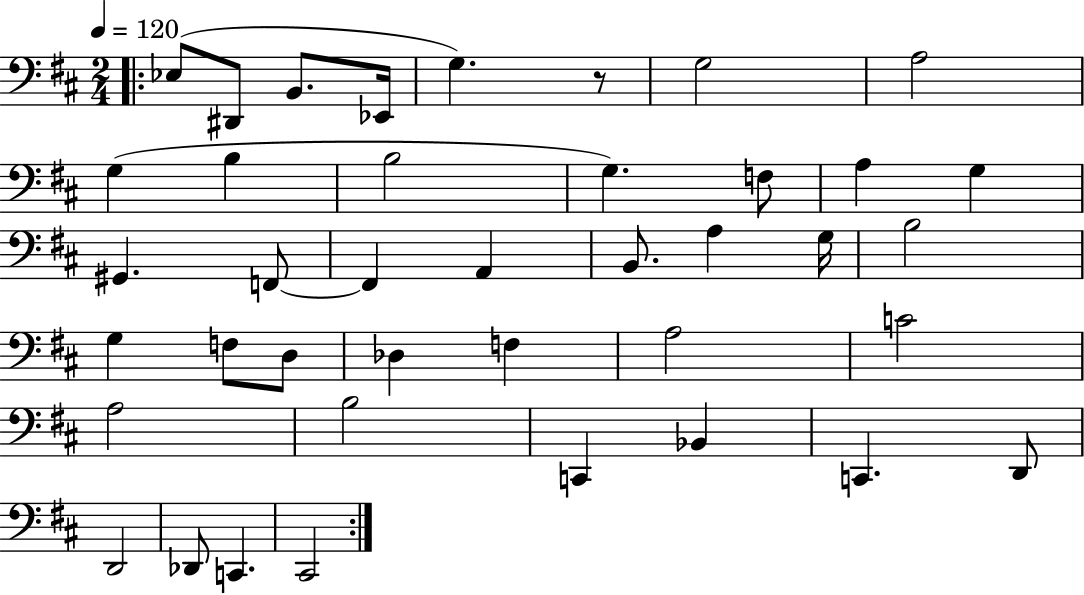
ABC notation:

X:1
T:
M:2/4
L:1/8
Q:1/4=120
K:D clef=bass
|: (_E, ^D,, B,,3/2 _E,,/2 | G,3) z | G,4 | A,4 |
(G,2 B,2 | B,4 | G,3) =F, | A,2 G,2 |
^G,,3 =F,,- | =F,,2 A,,2 | B,,3/2 A,2 G,/2 | B,4 |
G,2 =F, D, | _D,2 =F,2 | A,4 | =C4 |
A,4 | B,4 | =C,,2 _B,,2 | =C,,3 D,, |
D,,4 | _D,, =C,,3 | C,,4 :|